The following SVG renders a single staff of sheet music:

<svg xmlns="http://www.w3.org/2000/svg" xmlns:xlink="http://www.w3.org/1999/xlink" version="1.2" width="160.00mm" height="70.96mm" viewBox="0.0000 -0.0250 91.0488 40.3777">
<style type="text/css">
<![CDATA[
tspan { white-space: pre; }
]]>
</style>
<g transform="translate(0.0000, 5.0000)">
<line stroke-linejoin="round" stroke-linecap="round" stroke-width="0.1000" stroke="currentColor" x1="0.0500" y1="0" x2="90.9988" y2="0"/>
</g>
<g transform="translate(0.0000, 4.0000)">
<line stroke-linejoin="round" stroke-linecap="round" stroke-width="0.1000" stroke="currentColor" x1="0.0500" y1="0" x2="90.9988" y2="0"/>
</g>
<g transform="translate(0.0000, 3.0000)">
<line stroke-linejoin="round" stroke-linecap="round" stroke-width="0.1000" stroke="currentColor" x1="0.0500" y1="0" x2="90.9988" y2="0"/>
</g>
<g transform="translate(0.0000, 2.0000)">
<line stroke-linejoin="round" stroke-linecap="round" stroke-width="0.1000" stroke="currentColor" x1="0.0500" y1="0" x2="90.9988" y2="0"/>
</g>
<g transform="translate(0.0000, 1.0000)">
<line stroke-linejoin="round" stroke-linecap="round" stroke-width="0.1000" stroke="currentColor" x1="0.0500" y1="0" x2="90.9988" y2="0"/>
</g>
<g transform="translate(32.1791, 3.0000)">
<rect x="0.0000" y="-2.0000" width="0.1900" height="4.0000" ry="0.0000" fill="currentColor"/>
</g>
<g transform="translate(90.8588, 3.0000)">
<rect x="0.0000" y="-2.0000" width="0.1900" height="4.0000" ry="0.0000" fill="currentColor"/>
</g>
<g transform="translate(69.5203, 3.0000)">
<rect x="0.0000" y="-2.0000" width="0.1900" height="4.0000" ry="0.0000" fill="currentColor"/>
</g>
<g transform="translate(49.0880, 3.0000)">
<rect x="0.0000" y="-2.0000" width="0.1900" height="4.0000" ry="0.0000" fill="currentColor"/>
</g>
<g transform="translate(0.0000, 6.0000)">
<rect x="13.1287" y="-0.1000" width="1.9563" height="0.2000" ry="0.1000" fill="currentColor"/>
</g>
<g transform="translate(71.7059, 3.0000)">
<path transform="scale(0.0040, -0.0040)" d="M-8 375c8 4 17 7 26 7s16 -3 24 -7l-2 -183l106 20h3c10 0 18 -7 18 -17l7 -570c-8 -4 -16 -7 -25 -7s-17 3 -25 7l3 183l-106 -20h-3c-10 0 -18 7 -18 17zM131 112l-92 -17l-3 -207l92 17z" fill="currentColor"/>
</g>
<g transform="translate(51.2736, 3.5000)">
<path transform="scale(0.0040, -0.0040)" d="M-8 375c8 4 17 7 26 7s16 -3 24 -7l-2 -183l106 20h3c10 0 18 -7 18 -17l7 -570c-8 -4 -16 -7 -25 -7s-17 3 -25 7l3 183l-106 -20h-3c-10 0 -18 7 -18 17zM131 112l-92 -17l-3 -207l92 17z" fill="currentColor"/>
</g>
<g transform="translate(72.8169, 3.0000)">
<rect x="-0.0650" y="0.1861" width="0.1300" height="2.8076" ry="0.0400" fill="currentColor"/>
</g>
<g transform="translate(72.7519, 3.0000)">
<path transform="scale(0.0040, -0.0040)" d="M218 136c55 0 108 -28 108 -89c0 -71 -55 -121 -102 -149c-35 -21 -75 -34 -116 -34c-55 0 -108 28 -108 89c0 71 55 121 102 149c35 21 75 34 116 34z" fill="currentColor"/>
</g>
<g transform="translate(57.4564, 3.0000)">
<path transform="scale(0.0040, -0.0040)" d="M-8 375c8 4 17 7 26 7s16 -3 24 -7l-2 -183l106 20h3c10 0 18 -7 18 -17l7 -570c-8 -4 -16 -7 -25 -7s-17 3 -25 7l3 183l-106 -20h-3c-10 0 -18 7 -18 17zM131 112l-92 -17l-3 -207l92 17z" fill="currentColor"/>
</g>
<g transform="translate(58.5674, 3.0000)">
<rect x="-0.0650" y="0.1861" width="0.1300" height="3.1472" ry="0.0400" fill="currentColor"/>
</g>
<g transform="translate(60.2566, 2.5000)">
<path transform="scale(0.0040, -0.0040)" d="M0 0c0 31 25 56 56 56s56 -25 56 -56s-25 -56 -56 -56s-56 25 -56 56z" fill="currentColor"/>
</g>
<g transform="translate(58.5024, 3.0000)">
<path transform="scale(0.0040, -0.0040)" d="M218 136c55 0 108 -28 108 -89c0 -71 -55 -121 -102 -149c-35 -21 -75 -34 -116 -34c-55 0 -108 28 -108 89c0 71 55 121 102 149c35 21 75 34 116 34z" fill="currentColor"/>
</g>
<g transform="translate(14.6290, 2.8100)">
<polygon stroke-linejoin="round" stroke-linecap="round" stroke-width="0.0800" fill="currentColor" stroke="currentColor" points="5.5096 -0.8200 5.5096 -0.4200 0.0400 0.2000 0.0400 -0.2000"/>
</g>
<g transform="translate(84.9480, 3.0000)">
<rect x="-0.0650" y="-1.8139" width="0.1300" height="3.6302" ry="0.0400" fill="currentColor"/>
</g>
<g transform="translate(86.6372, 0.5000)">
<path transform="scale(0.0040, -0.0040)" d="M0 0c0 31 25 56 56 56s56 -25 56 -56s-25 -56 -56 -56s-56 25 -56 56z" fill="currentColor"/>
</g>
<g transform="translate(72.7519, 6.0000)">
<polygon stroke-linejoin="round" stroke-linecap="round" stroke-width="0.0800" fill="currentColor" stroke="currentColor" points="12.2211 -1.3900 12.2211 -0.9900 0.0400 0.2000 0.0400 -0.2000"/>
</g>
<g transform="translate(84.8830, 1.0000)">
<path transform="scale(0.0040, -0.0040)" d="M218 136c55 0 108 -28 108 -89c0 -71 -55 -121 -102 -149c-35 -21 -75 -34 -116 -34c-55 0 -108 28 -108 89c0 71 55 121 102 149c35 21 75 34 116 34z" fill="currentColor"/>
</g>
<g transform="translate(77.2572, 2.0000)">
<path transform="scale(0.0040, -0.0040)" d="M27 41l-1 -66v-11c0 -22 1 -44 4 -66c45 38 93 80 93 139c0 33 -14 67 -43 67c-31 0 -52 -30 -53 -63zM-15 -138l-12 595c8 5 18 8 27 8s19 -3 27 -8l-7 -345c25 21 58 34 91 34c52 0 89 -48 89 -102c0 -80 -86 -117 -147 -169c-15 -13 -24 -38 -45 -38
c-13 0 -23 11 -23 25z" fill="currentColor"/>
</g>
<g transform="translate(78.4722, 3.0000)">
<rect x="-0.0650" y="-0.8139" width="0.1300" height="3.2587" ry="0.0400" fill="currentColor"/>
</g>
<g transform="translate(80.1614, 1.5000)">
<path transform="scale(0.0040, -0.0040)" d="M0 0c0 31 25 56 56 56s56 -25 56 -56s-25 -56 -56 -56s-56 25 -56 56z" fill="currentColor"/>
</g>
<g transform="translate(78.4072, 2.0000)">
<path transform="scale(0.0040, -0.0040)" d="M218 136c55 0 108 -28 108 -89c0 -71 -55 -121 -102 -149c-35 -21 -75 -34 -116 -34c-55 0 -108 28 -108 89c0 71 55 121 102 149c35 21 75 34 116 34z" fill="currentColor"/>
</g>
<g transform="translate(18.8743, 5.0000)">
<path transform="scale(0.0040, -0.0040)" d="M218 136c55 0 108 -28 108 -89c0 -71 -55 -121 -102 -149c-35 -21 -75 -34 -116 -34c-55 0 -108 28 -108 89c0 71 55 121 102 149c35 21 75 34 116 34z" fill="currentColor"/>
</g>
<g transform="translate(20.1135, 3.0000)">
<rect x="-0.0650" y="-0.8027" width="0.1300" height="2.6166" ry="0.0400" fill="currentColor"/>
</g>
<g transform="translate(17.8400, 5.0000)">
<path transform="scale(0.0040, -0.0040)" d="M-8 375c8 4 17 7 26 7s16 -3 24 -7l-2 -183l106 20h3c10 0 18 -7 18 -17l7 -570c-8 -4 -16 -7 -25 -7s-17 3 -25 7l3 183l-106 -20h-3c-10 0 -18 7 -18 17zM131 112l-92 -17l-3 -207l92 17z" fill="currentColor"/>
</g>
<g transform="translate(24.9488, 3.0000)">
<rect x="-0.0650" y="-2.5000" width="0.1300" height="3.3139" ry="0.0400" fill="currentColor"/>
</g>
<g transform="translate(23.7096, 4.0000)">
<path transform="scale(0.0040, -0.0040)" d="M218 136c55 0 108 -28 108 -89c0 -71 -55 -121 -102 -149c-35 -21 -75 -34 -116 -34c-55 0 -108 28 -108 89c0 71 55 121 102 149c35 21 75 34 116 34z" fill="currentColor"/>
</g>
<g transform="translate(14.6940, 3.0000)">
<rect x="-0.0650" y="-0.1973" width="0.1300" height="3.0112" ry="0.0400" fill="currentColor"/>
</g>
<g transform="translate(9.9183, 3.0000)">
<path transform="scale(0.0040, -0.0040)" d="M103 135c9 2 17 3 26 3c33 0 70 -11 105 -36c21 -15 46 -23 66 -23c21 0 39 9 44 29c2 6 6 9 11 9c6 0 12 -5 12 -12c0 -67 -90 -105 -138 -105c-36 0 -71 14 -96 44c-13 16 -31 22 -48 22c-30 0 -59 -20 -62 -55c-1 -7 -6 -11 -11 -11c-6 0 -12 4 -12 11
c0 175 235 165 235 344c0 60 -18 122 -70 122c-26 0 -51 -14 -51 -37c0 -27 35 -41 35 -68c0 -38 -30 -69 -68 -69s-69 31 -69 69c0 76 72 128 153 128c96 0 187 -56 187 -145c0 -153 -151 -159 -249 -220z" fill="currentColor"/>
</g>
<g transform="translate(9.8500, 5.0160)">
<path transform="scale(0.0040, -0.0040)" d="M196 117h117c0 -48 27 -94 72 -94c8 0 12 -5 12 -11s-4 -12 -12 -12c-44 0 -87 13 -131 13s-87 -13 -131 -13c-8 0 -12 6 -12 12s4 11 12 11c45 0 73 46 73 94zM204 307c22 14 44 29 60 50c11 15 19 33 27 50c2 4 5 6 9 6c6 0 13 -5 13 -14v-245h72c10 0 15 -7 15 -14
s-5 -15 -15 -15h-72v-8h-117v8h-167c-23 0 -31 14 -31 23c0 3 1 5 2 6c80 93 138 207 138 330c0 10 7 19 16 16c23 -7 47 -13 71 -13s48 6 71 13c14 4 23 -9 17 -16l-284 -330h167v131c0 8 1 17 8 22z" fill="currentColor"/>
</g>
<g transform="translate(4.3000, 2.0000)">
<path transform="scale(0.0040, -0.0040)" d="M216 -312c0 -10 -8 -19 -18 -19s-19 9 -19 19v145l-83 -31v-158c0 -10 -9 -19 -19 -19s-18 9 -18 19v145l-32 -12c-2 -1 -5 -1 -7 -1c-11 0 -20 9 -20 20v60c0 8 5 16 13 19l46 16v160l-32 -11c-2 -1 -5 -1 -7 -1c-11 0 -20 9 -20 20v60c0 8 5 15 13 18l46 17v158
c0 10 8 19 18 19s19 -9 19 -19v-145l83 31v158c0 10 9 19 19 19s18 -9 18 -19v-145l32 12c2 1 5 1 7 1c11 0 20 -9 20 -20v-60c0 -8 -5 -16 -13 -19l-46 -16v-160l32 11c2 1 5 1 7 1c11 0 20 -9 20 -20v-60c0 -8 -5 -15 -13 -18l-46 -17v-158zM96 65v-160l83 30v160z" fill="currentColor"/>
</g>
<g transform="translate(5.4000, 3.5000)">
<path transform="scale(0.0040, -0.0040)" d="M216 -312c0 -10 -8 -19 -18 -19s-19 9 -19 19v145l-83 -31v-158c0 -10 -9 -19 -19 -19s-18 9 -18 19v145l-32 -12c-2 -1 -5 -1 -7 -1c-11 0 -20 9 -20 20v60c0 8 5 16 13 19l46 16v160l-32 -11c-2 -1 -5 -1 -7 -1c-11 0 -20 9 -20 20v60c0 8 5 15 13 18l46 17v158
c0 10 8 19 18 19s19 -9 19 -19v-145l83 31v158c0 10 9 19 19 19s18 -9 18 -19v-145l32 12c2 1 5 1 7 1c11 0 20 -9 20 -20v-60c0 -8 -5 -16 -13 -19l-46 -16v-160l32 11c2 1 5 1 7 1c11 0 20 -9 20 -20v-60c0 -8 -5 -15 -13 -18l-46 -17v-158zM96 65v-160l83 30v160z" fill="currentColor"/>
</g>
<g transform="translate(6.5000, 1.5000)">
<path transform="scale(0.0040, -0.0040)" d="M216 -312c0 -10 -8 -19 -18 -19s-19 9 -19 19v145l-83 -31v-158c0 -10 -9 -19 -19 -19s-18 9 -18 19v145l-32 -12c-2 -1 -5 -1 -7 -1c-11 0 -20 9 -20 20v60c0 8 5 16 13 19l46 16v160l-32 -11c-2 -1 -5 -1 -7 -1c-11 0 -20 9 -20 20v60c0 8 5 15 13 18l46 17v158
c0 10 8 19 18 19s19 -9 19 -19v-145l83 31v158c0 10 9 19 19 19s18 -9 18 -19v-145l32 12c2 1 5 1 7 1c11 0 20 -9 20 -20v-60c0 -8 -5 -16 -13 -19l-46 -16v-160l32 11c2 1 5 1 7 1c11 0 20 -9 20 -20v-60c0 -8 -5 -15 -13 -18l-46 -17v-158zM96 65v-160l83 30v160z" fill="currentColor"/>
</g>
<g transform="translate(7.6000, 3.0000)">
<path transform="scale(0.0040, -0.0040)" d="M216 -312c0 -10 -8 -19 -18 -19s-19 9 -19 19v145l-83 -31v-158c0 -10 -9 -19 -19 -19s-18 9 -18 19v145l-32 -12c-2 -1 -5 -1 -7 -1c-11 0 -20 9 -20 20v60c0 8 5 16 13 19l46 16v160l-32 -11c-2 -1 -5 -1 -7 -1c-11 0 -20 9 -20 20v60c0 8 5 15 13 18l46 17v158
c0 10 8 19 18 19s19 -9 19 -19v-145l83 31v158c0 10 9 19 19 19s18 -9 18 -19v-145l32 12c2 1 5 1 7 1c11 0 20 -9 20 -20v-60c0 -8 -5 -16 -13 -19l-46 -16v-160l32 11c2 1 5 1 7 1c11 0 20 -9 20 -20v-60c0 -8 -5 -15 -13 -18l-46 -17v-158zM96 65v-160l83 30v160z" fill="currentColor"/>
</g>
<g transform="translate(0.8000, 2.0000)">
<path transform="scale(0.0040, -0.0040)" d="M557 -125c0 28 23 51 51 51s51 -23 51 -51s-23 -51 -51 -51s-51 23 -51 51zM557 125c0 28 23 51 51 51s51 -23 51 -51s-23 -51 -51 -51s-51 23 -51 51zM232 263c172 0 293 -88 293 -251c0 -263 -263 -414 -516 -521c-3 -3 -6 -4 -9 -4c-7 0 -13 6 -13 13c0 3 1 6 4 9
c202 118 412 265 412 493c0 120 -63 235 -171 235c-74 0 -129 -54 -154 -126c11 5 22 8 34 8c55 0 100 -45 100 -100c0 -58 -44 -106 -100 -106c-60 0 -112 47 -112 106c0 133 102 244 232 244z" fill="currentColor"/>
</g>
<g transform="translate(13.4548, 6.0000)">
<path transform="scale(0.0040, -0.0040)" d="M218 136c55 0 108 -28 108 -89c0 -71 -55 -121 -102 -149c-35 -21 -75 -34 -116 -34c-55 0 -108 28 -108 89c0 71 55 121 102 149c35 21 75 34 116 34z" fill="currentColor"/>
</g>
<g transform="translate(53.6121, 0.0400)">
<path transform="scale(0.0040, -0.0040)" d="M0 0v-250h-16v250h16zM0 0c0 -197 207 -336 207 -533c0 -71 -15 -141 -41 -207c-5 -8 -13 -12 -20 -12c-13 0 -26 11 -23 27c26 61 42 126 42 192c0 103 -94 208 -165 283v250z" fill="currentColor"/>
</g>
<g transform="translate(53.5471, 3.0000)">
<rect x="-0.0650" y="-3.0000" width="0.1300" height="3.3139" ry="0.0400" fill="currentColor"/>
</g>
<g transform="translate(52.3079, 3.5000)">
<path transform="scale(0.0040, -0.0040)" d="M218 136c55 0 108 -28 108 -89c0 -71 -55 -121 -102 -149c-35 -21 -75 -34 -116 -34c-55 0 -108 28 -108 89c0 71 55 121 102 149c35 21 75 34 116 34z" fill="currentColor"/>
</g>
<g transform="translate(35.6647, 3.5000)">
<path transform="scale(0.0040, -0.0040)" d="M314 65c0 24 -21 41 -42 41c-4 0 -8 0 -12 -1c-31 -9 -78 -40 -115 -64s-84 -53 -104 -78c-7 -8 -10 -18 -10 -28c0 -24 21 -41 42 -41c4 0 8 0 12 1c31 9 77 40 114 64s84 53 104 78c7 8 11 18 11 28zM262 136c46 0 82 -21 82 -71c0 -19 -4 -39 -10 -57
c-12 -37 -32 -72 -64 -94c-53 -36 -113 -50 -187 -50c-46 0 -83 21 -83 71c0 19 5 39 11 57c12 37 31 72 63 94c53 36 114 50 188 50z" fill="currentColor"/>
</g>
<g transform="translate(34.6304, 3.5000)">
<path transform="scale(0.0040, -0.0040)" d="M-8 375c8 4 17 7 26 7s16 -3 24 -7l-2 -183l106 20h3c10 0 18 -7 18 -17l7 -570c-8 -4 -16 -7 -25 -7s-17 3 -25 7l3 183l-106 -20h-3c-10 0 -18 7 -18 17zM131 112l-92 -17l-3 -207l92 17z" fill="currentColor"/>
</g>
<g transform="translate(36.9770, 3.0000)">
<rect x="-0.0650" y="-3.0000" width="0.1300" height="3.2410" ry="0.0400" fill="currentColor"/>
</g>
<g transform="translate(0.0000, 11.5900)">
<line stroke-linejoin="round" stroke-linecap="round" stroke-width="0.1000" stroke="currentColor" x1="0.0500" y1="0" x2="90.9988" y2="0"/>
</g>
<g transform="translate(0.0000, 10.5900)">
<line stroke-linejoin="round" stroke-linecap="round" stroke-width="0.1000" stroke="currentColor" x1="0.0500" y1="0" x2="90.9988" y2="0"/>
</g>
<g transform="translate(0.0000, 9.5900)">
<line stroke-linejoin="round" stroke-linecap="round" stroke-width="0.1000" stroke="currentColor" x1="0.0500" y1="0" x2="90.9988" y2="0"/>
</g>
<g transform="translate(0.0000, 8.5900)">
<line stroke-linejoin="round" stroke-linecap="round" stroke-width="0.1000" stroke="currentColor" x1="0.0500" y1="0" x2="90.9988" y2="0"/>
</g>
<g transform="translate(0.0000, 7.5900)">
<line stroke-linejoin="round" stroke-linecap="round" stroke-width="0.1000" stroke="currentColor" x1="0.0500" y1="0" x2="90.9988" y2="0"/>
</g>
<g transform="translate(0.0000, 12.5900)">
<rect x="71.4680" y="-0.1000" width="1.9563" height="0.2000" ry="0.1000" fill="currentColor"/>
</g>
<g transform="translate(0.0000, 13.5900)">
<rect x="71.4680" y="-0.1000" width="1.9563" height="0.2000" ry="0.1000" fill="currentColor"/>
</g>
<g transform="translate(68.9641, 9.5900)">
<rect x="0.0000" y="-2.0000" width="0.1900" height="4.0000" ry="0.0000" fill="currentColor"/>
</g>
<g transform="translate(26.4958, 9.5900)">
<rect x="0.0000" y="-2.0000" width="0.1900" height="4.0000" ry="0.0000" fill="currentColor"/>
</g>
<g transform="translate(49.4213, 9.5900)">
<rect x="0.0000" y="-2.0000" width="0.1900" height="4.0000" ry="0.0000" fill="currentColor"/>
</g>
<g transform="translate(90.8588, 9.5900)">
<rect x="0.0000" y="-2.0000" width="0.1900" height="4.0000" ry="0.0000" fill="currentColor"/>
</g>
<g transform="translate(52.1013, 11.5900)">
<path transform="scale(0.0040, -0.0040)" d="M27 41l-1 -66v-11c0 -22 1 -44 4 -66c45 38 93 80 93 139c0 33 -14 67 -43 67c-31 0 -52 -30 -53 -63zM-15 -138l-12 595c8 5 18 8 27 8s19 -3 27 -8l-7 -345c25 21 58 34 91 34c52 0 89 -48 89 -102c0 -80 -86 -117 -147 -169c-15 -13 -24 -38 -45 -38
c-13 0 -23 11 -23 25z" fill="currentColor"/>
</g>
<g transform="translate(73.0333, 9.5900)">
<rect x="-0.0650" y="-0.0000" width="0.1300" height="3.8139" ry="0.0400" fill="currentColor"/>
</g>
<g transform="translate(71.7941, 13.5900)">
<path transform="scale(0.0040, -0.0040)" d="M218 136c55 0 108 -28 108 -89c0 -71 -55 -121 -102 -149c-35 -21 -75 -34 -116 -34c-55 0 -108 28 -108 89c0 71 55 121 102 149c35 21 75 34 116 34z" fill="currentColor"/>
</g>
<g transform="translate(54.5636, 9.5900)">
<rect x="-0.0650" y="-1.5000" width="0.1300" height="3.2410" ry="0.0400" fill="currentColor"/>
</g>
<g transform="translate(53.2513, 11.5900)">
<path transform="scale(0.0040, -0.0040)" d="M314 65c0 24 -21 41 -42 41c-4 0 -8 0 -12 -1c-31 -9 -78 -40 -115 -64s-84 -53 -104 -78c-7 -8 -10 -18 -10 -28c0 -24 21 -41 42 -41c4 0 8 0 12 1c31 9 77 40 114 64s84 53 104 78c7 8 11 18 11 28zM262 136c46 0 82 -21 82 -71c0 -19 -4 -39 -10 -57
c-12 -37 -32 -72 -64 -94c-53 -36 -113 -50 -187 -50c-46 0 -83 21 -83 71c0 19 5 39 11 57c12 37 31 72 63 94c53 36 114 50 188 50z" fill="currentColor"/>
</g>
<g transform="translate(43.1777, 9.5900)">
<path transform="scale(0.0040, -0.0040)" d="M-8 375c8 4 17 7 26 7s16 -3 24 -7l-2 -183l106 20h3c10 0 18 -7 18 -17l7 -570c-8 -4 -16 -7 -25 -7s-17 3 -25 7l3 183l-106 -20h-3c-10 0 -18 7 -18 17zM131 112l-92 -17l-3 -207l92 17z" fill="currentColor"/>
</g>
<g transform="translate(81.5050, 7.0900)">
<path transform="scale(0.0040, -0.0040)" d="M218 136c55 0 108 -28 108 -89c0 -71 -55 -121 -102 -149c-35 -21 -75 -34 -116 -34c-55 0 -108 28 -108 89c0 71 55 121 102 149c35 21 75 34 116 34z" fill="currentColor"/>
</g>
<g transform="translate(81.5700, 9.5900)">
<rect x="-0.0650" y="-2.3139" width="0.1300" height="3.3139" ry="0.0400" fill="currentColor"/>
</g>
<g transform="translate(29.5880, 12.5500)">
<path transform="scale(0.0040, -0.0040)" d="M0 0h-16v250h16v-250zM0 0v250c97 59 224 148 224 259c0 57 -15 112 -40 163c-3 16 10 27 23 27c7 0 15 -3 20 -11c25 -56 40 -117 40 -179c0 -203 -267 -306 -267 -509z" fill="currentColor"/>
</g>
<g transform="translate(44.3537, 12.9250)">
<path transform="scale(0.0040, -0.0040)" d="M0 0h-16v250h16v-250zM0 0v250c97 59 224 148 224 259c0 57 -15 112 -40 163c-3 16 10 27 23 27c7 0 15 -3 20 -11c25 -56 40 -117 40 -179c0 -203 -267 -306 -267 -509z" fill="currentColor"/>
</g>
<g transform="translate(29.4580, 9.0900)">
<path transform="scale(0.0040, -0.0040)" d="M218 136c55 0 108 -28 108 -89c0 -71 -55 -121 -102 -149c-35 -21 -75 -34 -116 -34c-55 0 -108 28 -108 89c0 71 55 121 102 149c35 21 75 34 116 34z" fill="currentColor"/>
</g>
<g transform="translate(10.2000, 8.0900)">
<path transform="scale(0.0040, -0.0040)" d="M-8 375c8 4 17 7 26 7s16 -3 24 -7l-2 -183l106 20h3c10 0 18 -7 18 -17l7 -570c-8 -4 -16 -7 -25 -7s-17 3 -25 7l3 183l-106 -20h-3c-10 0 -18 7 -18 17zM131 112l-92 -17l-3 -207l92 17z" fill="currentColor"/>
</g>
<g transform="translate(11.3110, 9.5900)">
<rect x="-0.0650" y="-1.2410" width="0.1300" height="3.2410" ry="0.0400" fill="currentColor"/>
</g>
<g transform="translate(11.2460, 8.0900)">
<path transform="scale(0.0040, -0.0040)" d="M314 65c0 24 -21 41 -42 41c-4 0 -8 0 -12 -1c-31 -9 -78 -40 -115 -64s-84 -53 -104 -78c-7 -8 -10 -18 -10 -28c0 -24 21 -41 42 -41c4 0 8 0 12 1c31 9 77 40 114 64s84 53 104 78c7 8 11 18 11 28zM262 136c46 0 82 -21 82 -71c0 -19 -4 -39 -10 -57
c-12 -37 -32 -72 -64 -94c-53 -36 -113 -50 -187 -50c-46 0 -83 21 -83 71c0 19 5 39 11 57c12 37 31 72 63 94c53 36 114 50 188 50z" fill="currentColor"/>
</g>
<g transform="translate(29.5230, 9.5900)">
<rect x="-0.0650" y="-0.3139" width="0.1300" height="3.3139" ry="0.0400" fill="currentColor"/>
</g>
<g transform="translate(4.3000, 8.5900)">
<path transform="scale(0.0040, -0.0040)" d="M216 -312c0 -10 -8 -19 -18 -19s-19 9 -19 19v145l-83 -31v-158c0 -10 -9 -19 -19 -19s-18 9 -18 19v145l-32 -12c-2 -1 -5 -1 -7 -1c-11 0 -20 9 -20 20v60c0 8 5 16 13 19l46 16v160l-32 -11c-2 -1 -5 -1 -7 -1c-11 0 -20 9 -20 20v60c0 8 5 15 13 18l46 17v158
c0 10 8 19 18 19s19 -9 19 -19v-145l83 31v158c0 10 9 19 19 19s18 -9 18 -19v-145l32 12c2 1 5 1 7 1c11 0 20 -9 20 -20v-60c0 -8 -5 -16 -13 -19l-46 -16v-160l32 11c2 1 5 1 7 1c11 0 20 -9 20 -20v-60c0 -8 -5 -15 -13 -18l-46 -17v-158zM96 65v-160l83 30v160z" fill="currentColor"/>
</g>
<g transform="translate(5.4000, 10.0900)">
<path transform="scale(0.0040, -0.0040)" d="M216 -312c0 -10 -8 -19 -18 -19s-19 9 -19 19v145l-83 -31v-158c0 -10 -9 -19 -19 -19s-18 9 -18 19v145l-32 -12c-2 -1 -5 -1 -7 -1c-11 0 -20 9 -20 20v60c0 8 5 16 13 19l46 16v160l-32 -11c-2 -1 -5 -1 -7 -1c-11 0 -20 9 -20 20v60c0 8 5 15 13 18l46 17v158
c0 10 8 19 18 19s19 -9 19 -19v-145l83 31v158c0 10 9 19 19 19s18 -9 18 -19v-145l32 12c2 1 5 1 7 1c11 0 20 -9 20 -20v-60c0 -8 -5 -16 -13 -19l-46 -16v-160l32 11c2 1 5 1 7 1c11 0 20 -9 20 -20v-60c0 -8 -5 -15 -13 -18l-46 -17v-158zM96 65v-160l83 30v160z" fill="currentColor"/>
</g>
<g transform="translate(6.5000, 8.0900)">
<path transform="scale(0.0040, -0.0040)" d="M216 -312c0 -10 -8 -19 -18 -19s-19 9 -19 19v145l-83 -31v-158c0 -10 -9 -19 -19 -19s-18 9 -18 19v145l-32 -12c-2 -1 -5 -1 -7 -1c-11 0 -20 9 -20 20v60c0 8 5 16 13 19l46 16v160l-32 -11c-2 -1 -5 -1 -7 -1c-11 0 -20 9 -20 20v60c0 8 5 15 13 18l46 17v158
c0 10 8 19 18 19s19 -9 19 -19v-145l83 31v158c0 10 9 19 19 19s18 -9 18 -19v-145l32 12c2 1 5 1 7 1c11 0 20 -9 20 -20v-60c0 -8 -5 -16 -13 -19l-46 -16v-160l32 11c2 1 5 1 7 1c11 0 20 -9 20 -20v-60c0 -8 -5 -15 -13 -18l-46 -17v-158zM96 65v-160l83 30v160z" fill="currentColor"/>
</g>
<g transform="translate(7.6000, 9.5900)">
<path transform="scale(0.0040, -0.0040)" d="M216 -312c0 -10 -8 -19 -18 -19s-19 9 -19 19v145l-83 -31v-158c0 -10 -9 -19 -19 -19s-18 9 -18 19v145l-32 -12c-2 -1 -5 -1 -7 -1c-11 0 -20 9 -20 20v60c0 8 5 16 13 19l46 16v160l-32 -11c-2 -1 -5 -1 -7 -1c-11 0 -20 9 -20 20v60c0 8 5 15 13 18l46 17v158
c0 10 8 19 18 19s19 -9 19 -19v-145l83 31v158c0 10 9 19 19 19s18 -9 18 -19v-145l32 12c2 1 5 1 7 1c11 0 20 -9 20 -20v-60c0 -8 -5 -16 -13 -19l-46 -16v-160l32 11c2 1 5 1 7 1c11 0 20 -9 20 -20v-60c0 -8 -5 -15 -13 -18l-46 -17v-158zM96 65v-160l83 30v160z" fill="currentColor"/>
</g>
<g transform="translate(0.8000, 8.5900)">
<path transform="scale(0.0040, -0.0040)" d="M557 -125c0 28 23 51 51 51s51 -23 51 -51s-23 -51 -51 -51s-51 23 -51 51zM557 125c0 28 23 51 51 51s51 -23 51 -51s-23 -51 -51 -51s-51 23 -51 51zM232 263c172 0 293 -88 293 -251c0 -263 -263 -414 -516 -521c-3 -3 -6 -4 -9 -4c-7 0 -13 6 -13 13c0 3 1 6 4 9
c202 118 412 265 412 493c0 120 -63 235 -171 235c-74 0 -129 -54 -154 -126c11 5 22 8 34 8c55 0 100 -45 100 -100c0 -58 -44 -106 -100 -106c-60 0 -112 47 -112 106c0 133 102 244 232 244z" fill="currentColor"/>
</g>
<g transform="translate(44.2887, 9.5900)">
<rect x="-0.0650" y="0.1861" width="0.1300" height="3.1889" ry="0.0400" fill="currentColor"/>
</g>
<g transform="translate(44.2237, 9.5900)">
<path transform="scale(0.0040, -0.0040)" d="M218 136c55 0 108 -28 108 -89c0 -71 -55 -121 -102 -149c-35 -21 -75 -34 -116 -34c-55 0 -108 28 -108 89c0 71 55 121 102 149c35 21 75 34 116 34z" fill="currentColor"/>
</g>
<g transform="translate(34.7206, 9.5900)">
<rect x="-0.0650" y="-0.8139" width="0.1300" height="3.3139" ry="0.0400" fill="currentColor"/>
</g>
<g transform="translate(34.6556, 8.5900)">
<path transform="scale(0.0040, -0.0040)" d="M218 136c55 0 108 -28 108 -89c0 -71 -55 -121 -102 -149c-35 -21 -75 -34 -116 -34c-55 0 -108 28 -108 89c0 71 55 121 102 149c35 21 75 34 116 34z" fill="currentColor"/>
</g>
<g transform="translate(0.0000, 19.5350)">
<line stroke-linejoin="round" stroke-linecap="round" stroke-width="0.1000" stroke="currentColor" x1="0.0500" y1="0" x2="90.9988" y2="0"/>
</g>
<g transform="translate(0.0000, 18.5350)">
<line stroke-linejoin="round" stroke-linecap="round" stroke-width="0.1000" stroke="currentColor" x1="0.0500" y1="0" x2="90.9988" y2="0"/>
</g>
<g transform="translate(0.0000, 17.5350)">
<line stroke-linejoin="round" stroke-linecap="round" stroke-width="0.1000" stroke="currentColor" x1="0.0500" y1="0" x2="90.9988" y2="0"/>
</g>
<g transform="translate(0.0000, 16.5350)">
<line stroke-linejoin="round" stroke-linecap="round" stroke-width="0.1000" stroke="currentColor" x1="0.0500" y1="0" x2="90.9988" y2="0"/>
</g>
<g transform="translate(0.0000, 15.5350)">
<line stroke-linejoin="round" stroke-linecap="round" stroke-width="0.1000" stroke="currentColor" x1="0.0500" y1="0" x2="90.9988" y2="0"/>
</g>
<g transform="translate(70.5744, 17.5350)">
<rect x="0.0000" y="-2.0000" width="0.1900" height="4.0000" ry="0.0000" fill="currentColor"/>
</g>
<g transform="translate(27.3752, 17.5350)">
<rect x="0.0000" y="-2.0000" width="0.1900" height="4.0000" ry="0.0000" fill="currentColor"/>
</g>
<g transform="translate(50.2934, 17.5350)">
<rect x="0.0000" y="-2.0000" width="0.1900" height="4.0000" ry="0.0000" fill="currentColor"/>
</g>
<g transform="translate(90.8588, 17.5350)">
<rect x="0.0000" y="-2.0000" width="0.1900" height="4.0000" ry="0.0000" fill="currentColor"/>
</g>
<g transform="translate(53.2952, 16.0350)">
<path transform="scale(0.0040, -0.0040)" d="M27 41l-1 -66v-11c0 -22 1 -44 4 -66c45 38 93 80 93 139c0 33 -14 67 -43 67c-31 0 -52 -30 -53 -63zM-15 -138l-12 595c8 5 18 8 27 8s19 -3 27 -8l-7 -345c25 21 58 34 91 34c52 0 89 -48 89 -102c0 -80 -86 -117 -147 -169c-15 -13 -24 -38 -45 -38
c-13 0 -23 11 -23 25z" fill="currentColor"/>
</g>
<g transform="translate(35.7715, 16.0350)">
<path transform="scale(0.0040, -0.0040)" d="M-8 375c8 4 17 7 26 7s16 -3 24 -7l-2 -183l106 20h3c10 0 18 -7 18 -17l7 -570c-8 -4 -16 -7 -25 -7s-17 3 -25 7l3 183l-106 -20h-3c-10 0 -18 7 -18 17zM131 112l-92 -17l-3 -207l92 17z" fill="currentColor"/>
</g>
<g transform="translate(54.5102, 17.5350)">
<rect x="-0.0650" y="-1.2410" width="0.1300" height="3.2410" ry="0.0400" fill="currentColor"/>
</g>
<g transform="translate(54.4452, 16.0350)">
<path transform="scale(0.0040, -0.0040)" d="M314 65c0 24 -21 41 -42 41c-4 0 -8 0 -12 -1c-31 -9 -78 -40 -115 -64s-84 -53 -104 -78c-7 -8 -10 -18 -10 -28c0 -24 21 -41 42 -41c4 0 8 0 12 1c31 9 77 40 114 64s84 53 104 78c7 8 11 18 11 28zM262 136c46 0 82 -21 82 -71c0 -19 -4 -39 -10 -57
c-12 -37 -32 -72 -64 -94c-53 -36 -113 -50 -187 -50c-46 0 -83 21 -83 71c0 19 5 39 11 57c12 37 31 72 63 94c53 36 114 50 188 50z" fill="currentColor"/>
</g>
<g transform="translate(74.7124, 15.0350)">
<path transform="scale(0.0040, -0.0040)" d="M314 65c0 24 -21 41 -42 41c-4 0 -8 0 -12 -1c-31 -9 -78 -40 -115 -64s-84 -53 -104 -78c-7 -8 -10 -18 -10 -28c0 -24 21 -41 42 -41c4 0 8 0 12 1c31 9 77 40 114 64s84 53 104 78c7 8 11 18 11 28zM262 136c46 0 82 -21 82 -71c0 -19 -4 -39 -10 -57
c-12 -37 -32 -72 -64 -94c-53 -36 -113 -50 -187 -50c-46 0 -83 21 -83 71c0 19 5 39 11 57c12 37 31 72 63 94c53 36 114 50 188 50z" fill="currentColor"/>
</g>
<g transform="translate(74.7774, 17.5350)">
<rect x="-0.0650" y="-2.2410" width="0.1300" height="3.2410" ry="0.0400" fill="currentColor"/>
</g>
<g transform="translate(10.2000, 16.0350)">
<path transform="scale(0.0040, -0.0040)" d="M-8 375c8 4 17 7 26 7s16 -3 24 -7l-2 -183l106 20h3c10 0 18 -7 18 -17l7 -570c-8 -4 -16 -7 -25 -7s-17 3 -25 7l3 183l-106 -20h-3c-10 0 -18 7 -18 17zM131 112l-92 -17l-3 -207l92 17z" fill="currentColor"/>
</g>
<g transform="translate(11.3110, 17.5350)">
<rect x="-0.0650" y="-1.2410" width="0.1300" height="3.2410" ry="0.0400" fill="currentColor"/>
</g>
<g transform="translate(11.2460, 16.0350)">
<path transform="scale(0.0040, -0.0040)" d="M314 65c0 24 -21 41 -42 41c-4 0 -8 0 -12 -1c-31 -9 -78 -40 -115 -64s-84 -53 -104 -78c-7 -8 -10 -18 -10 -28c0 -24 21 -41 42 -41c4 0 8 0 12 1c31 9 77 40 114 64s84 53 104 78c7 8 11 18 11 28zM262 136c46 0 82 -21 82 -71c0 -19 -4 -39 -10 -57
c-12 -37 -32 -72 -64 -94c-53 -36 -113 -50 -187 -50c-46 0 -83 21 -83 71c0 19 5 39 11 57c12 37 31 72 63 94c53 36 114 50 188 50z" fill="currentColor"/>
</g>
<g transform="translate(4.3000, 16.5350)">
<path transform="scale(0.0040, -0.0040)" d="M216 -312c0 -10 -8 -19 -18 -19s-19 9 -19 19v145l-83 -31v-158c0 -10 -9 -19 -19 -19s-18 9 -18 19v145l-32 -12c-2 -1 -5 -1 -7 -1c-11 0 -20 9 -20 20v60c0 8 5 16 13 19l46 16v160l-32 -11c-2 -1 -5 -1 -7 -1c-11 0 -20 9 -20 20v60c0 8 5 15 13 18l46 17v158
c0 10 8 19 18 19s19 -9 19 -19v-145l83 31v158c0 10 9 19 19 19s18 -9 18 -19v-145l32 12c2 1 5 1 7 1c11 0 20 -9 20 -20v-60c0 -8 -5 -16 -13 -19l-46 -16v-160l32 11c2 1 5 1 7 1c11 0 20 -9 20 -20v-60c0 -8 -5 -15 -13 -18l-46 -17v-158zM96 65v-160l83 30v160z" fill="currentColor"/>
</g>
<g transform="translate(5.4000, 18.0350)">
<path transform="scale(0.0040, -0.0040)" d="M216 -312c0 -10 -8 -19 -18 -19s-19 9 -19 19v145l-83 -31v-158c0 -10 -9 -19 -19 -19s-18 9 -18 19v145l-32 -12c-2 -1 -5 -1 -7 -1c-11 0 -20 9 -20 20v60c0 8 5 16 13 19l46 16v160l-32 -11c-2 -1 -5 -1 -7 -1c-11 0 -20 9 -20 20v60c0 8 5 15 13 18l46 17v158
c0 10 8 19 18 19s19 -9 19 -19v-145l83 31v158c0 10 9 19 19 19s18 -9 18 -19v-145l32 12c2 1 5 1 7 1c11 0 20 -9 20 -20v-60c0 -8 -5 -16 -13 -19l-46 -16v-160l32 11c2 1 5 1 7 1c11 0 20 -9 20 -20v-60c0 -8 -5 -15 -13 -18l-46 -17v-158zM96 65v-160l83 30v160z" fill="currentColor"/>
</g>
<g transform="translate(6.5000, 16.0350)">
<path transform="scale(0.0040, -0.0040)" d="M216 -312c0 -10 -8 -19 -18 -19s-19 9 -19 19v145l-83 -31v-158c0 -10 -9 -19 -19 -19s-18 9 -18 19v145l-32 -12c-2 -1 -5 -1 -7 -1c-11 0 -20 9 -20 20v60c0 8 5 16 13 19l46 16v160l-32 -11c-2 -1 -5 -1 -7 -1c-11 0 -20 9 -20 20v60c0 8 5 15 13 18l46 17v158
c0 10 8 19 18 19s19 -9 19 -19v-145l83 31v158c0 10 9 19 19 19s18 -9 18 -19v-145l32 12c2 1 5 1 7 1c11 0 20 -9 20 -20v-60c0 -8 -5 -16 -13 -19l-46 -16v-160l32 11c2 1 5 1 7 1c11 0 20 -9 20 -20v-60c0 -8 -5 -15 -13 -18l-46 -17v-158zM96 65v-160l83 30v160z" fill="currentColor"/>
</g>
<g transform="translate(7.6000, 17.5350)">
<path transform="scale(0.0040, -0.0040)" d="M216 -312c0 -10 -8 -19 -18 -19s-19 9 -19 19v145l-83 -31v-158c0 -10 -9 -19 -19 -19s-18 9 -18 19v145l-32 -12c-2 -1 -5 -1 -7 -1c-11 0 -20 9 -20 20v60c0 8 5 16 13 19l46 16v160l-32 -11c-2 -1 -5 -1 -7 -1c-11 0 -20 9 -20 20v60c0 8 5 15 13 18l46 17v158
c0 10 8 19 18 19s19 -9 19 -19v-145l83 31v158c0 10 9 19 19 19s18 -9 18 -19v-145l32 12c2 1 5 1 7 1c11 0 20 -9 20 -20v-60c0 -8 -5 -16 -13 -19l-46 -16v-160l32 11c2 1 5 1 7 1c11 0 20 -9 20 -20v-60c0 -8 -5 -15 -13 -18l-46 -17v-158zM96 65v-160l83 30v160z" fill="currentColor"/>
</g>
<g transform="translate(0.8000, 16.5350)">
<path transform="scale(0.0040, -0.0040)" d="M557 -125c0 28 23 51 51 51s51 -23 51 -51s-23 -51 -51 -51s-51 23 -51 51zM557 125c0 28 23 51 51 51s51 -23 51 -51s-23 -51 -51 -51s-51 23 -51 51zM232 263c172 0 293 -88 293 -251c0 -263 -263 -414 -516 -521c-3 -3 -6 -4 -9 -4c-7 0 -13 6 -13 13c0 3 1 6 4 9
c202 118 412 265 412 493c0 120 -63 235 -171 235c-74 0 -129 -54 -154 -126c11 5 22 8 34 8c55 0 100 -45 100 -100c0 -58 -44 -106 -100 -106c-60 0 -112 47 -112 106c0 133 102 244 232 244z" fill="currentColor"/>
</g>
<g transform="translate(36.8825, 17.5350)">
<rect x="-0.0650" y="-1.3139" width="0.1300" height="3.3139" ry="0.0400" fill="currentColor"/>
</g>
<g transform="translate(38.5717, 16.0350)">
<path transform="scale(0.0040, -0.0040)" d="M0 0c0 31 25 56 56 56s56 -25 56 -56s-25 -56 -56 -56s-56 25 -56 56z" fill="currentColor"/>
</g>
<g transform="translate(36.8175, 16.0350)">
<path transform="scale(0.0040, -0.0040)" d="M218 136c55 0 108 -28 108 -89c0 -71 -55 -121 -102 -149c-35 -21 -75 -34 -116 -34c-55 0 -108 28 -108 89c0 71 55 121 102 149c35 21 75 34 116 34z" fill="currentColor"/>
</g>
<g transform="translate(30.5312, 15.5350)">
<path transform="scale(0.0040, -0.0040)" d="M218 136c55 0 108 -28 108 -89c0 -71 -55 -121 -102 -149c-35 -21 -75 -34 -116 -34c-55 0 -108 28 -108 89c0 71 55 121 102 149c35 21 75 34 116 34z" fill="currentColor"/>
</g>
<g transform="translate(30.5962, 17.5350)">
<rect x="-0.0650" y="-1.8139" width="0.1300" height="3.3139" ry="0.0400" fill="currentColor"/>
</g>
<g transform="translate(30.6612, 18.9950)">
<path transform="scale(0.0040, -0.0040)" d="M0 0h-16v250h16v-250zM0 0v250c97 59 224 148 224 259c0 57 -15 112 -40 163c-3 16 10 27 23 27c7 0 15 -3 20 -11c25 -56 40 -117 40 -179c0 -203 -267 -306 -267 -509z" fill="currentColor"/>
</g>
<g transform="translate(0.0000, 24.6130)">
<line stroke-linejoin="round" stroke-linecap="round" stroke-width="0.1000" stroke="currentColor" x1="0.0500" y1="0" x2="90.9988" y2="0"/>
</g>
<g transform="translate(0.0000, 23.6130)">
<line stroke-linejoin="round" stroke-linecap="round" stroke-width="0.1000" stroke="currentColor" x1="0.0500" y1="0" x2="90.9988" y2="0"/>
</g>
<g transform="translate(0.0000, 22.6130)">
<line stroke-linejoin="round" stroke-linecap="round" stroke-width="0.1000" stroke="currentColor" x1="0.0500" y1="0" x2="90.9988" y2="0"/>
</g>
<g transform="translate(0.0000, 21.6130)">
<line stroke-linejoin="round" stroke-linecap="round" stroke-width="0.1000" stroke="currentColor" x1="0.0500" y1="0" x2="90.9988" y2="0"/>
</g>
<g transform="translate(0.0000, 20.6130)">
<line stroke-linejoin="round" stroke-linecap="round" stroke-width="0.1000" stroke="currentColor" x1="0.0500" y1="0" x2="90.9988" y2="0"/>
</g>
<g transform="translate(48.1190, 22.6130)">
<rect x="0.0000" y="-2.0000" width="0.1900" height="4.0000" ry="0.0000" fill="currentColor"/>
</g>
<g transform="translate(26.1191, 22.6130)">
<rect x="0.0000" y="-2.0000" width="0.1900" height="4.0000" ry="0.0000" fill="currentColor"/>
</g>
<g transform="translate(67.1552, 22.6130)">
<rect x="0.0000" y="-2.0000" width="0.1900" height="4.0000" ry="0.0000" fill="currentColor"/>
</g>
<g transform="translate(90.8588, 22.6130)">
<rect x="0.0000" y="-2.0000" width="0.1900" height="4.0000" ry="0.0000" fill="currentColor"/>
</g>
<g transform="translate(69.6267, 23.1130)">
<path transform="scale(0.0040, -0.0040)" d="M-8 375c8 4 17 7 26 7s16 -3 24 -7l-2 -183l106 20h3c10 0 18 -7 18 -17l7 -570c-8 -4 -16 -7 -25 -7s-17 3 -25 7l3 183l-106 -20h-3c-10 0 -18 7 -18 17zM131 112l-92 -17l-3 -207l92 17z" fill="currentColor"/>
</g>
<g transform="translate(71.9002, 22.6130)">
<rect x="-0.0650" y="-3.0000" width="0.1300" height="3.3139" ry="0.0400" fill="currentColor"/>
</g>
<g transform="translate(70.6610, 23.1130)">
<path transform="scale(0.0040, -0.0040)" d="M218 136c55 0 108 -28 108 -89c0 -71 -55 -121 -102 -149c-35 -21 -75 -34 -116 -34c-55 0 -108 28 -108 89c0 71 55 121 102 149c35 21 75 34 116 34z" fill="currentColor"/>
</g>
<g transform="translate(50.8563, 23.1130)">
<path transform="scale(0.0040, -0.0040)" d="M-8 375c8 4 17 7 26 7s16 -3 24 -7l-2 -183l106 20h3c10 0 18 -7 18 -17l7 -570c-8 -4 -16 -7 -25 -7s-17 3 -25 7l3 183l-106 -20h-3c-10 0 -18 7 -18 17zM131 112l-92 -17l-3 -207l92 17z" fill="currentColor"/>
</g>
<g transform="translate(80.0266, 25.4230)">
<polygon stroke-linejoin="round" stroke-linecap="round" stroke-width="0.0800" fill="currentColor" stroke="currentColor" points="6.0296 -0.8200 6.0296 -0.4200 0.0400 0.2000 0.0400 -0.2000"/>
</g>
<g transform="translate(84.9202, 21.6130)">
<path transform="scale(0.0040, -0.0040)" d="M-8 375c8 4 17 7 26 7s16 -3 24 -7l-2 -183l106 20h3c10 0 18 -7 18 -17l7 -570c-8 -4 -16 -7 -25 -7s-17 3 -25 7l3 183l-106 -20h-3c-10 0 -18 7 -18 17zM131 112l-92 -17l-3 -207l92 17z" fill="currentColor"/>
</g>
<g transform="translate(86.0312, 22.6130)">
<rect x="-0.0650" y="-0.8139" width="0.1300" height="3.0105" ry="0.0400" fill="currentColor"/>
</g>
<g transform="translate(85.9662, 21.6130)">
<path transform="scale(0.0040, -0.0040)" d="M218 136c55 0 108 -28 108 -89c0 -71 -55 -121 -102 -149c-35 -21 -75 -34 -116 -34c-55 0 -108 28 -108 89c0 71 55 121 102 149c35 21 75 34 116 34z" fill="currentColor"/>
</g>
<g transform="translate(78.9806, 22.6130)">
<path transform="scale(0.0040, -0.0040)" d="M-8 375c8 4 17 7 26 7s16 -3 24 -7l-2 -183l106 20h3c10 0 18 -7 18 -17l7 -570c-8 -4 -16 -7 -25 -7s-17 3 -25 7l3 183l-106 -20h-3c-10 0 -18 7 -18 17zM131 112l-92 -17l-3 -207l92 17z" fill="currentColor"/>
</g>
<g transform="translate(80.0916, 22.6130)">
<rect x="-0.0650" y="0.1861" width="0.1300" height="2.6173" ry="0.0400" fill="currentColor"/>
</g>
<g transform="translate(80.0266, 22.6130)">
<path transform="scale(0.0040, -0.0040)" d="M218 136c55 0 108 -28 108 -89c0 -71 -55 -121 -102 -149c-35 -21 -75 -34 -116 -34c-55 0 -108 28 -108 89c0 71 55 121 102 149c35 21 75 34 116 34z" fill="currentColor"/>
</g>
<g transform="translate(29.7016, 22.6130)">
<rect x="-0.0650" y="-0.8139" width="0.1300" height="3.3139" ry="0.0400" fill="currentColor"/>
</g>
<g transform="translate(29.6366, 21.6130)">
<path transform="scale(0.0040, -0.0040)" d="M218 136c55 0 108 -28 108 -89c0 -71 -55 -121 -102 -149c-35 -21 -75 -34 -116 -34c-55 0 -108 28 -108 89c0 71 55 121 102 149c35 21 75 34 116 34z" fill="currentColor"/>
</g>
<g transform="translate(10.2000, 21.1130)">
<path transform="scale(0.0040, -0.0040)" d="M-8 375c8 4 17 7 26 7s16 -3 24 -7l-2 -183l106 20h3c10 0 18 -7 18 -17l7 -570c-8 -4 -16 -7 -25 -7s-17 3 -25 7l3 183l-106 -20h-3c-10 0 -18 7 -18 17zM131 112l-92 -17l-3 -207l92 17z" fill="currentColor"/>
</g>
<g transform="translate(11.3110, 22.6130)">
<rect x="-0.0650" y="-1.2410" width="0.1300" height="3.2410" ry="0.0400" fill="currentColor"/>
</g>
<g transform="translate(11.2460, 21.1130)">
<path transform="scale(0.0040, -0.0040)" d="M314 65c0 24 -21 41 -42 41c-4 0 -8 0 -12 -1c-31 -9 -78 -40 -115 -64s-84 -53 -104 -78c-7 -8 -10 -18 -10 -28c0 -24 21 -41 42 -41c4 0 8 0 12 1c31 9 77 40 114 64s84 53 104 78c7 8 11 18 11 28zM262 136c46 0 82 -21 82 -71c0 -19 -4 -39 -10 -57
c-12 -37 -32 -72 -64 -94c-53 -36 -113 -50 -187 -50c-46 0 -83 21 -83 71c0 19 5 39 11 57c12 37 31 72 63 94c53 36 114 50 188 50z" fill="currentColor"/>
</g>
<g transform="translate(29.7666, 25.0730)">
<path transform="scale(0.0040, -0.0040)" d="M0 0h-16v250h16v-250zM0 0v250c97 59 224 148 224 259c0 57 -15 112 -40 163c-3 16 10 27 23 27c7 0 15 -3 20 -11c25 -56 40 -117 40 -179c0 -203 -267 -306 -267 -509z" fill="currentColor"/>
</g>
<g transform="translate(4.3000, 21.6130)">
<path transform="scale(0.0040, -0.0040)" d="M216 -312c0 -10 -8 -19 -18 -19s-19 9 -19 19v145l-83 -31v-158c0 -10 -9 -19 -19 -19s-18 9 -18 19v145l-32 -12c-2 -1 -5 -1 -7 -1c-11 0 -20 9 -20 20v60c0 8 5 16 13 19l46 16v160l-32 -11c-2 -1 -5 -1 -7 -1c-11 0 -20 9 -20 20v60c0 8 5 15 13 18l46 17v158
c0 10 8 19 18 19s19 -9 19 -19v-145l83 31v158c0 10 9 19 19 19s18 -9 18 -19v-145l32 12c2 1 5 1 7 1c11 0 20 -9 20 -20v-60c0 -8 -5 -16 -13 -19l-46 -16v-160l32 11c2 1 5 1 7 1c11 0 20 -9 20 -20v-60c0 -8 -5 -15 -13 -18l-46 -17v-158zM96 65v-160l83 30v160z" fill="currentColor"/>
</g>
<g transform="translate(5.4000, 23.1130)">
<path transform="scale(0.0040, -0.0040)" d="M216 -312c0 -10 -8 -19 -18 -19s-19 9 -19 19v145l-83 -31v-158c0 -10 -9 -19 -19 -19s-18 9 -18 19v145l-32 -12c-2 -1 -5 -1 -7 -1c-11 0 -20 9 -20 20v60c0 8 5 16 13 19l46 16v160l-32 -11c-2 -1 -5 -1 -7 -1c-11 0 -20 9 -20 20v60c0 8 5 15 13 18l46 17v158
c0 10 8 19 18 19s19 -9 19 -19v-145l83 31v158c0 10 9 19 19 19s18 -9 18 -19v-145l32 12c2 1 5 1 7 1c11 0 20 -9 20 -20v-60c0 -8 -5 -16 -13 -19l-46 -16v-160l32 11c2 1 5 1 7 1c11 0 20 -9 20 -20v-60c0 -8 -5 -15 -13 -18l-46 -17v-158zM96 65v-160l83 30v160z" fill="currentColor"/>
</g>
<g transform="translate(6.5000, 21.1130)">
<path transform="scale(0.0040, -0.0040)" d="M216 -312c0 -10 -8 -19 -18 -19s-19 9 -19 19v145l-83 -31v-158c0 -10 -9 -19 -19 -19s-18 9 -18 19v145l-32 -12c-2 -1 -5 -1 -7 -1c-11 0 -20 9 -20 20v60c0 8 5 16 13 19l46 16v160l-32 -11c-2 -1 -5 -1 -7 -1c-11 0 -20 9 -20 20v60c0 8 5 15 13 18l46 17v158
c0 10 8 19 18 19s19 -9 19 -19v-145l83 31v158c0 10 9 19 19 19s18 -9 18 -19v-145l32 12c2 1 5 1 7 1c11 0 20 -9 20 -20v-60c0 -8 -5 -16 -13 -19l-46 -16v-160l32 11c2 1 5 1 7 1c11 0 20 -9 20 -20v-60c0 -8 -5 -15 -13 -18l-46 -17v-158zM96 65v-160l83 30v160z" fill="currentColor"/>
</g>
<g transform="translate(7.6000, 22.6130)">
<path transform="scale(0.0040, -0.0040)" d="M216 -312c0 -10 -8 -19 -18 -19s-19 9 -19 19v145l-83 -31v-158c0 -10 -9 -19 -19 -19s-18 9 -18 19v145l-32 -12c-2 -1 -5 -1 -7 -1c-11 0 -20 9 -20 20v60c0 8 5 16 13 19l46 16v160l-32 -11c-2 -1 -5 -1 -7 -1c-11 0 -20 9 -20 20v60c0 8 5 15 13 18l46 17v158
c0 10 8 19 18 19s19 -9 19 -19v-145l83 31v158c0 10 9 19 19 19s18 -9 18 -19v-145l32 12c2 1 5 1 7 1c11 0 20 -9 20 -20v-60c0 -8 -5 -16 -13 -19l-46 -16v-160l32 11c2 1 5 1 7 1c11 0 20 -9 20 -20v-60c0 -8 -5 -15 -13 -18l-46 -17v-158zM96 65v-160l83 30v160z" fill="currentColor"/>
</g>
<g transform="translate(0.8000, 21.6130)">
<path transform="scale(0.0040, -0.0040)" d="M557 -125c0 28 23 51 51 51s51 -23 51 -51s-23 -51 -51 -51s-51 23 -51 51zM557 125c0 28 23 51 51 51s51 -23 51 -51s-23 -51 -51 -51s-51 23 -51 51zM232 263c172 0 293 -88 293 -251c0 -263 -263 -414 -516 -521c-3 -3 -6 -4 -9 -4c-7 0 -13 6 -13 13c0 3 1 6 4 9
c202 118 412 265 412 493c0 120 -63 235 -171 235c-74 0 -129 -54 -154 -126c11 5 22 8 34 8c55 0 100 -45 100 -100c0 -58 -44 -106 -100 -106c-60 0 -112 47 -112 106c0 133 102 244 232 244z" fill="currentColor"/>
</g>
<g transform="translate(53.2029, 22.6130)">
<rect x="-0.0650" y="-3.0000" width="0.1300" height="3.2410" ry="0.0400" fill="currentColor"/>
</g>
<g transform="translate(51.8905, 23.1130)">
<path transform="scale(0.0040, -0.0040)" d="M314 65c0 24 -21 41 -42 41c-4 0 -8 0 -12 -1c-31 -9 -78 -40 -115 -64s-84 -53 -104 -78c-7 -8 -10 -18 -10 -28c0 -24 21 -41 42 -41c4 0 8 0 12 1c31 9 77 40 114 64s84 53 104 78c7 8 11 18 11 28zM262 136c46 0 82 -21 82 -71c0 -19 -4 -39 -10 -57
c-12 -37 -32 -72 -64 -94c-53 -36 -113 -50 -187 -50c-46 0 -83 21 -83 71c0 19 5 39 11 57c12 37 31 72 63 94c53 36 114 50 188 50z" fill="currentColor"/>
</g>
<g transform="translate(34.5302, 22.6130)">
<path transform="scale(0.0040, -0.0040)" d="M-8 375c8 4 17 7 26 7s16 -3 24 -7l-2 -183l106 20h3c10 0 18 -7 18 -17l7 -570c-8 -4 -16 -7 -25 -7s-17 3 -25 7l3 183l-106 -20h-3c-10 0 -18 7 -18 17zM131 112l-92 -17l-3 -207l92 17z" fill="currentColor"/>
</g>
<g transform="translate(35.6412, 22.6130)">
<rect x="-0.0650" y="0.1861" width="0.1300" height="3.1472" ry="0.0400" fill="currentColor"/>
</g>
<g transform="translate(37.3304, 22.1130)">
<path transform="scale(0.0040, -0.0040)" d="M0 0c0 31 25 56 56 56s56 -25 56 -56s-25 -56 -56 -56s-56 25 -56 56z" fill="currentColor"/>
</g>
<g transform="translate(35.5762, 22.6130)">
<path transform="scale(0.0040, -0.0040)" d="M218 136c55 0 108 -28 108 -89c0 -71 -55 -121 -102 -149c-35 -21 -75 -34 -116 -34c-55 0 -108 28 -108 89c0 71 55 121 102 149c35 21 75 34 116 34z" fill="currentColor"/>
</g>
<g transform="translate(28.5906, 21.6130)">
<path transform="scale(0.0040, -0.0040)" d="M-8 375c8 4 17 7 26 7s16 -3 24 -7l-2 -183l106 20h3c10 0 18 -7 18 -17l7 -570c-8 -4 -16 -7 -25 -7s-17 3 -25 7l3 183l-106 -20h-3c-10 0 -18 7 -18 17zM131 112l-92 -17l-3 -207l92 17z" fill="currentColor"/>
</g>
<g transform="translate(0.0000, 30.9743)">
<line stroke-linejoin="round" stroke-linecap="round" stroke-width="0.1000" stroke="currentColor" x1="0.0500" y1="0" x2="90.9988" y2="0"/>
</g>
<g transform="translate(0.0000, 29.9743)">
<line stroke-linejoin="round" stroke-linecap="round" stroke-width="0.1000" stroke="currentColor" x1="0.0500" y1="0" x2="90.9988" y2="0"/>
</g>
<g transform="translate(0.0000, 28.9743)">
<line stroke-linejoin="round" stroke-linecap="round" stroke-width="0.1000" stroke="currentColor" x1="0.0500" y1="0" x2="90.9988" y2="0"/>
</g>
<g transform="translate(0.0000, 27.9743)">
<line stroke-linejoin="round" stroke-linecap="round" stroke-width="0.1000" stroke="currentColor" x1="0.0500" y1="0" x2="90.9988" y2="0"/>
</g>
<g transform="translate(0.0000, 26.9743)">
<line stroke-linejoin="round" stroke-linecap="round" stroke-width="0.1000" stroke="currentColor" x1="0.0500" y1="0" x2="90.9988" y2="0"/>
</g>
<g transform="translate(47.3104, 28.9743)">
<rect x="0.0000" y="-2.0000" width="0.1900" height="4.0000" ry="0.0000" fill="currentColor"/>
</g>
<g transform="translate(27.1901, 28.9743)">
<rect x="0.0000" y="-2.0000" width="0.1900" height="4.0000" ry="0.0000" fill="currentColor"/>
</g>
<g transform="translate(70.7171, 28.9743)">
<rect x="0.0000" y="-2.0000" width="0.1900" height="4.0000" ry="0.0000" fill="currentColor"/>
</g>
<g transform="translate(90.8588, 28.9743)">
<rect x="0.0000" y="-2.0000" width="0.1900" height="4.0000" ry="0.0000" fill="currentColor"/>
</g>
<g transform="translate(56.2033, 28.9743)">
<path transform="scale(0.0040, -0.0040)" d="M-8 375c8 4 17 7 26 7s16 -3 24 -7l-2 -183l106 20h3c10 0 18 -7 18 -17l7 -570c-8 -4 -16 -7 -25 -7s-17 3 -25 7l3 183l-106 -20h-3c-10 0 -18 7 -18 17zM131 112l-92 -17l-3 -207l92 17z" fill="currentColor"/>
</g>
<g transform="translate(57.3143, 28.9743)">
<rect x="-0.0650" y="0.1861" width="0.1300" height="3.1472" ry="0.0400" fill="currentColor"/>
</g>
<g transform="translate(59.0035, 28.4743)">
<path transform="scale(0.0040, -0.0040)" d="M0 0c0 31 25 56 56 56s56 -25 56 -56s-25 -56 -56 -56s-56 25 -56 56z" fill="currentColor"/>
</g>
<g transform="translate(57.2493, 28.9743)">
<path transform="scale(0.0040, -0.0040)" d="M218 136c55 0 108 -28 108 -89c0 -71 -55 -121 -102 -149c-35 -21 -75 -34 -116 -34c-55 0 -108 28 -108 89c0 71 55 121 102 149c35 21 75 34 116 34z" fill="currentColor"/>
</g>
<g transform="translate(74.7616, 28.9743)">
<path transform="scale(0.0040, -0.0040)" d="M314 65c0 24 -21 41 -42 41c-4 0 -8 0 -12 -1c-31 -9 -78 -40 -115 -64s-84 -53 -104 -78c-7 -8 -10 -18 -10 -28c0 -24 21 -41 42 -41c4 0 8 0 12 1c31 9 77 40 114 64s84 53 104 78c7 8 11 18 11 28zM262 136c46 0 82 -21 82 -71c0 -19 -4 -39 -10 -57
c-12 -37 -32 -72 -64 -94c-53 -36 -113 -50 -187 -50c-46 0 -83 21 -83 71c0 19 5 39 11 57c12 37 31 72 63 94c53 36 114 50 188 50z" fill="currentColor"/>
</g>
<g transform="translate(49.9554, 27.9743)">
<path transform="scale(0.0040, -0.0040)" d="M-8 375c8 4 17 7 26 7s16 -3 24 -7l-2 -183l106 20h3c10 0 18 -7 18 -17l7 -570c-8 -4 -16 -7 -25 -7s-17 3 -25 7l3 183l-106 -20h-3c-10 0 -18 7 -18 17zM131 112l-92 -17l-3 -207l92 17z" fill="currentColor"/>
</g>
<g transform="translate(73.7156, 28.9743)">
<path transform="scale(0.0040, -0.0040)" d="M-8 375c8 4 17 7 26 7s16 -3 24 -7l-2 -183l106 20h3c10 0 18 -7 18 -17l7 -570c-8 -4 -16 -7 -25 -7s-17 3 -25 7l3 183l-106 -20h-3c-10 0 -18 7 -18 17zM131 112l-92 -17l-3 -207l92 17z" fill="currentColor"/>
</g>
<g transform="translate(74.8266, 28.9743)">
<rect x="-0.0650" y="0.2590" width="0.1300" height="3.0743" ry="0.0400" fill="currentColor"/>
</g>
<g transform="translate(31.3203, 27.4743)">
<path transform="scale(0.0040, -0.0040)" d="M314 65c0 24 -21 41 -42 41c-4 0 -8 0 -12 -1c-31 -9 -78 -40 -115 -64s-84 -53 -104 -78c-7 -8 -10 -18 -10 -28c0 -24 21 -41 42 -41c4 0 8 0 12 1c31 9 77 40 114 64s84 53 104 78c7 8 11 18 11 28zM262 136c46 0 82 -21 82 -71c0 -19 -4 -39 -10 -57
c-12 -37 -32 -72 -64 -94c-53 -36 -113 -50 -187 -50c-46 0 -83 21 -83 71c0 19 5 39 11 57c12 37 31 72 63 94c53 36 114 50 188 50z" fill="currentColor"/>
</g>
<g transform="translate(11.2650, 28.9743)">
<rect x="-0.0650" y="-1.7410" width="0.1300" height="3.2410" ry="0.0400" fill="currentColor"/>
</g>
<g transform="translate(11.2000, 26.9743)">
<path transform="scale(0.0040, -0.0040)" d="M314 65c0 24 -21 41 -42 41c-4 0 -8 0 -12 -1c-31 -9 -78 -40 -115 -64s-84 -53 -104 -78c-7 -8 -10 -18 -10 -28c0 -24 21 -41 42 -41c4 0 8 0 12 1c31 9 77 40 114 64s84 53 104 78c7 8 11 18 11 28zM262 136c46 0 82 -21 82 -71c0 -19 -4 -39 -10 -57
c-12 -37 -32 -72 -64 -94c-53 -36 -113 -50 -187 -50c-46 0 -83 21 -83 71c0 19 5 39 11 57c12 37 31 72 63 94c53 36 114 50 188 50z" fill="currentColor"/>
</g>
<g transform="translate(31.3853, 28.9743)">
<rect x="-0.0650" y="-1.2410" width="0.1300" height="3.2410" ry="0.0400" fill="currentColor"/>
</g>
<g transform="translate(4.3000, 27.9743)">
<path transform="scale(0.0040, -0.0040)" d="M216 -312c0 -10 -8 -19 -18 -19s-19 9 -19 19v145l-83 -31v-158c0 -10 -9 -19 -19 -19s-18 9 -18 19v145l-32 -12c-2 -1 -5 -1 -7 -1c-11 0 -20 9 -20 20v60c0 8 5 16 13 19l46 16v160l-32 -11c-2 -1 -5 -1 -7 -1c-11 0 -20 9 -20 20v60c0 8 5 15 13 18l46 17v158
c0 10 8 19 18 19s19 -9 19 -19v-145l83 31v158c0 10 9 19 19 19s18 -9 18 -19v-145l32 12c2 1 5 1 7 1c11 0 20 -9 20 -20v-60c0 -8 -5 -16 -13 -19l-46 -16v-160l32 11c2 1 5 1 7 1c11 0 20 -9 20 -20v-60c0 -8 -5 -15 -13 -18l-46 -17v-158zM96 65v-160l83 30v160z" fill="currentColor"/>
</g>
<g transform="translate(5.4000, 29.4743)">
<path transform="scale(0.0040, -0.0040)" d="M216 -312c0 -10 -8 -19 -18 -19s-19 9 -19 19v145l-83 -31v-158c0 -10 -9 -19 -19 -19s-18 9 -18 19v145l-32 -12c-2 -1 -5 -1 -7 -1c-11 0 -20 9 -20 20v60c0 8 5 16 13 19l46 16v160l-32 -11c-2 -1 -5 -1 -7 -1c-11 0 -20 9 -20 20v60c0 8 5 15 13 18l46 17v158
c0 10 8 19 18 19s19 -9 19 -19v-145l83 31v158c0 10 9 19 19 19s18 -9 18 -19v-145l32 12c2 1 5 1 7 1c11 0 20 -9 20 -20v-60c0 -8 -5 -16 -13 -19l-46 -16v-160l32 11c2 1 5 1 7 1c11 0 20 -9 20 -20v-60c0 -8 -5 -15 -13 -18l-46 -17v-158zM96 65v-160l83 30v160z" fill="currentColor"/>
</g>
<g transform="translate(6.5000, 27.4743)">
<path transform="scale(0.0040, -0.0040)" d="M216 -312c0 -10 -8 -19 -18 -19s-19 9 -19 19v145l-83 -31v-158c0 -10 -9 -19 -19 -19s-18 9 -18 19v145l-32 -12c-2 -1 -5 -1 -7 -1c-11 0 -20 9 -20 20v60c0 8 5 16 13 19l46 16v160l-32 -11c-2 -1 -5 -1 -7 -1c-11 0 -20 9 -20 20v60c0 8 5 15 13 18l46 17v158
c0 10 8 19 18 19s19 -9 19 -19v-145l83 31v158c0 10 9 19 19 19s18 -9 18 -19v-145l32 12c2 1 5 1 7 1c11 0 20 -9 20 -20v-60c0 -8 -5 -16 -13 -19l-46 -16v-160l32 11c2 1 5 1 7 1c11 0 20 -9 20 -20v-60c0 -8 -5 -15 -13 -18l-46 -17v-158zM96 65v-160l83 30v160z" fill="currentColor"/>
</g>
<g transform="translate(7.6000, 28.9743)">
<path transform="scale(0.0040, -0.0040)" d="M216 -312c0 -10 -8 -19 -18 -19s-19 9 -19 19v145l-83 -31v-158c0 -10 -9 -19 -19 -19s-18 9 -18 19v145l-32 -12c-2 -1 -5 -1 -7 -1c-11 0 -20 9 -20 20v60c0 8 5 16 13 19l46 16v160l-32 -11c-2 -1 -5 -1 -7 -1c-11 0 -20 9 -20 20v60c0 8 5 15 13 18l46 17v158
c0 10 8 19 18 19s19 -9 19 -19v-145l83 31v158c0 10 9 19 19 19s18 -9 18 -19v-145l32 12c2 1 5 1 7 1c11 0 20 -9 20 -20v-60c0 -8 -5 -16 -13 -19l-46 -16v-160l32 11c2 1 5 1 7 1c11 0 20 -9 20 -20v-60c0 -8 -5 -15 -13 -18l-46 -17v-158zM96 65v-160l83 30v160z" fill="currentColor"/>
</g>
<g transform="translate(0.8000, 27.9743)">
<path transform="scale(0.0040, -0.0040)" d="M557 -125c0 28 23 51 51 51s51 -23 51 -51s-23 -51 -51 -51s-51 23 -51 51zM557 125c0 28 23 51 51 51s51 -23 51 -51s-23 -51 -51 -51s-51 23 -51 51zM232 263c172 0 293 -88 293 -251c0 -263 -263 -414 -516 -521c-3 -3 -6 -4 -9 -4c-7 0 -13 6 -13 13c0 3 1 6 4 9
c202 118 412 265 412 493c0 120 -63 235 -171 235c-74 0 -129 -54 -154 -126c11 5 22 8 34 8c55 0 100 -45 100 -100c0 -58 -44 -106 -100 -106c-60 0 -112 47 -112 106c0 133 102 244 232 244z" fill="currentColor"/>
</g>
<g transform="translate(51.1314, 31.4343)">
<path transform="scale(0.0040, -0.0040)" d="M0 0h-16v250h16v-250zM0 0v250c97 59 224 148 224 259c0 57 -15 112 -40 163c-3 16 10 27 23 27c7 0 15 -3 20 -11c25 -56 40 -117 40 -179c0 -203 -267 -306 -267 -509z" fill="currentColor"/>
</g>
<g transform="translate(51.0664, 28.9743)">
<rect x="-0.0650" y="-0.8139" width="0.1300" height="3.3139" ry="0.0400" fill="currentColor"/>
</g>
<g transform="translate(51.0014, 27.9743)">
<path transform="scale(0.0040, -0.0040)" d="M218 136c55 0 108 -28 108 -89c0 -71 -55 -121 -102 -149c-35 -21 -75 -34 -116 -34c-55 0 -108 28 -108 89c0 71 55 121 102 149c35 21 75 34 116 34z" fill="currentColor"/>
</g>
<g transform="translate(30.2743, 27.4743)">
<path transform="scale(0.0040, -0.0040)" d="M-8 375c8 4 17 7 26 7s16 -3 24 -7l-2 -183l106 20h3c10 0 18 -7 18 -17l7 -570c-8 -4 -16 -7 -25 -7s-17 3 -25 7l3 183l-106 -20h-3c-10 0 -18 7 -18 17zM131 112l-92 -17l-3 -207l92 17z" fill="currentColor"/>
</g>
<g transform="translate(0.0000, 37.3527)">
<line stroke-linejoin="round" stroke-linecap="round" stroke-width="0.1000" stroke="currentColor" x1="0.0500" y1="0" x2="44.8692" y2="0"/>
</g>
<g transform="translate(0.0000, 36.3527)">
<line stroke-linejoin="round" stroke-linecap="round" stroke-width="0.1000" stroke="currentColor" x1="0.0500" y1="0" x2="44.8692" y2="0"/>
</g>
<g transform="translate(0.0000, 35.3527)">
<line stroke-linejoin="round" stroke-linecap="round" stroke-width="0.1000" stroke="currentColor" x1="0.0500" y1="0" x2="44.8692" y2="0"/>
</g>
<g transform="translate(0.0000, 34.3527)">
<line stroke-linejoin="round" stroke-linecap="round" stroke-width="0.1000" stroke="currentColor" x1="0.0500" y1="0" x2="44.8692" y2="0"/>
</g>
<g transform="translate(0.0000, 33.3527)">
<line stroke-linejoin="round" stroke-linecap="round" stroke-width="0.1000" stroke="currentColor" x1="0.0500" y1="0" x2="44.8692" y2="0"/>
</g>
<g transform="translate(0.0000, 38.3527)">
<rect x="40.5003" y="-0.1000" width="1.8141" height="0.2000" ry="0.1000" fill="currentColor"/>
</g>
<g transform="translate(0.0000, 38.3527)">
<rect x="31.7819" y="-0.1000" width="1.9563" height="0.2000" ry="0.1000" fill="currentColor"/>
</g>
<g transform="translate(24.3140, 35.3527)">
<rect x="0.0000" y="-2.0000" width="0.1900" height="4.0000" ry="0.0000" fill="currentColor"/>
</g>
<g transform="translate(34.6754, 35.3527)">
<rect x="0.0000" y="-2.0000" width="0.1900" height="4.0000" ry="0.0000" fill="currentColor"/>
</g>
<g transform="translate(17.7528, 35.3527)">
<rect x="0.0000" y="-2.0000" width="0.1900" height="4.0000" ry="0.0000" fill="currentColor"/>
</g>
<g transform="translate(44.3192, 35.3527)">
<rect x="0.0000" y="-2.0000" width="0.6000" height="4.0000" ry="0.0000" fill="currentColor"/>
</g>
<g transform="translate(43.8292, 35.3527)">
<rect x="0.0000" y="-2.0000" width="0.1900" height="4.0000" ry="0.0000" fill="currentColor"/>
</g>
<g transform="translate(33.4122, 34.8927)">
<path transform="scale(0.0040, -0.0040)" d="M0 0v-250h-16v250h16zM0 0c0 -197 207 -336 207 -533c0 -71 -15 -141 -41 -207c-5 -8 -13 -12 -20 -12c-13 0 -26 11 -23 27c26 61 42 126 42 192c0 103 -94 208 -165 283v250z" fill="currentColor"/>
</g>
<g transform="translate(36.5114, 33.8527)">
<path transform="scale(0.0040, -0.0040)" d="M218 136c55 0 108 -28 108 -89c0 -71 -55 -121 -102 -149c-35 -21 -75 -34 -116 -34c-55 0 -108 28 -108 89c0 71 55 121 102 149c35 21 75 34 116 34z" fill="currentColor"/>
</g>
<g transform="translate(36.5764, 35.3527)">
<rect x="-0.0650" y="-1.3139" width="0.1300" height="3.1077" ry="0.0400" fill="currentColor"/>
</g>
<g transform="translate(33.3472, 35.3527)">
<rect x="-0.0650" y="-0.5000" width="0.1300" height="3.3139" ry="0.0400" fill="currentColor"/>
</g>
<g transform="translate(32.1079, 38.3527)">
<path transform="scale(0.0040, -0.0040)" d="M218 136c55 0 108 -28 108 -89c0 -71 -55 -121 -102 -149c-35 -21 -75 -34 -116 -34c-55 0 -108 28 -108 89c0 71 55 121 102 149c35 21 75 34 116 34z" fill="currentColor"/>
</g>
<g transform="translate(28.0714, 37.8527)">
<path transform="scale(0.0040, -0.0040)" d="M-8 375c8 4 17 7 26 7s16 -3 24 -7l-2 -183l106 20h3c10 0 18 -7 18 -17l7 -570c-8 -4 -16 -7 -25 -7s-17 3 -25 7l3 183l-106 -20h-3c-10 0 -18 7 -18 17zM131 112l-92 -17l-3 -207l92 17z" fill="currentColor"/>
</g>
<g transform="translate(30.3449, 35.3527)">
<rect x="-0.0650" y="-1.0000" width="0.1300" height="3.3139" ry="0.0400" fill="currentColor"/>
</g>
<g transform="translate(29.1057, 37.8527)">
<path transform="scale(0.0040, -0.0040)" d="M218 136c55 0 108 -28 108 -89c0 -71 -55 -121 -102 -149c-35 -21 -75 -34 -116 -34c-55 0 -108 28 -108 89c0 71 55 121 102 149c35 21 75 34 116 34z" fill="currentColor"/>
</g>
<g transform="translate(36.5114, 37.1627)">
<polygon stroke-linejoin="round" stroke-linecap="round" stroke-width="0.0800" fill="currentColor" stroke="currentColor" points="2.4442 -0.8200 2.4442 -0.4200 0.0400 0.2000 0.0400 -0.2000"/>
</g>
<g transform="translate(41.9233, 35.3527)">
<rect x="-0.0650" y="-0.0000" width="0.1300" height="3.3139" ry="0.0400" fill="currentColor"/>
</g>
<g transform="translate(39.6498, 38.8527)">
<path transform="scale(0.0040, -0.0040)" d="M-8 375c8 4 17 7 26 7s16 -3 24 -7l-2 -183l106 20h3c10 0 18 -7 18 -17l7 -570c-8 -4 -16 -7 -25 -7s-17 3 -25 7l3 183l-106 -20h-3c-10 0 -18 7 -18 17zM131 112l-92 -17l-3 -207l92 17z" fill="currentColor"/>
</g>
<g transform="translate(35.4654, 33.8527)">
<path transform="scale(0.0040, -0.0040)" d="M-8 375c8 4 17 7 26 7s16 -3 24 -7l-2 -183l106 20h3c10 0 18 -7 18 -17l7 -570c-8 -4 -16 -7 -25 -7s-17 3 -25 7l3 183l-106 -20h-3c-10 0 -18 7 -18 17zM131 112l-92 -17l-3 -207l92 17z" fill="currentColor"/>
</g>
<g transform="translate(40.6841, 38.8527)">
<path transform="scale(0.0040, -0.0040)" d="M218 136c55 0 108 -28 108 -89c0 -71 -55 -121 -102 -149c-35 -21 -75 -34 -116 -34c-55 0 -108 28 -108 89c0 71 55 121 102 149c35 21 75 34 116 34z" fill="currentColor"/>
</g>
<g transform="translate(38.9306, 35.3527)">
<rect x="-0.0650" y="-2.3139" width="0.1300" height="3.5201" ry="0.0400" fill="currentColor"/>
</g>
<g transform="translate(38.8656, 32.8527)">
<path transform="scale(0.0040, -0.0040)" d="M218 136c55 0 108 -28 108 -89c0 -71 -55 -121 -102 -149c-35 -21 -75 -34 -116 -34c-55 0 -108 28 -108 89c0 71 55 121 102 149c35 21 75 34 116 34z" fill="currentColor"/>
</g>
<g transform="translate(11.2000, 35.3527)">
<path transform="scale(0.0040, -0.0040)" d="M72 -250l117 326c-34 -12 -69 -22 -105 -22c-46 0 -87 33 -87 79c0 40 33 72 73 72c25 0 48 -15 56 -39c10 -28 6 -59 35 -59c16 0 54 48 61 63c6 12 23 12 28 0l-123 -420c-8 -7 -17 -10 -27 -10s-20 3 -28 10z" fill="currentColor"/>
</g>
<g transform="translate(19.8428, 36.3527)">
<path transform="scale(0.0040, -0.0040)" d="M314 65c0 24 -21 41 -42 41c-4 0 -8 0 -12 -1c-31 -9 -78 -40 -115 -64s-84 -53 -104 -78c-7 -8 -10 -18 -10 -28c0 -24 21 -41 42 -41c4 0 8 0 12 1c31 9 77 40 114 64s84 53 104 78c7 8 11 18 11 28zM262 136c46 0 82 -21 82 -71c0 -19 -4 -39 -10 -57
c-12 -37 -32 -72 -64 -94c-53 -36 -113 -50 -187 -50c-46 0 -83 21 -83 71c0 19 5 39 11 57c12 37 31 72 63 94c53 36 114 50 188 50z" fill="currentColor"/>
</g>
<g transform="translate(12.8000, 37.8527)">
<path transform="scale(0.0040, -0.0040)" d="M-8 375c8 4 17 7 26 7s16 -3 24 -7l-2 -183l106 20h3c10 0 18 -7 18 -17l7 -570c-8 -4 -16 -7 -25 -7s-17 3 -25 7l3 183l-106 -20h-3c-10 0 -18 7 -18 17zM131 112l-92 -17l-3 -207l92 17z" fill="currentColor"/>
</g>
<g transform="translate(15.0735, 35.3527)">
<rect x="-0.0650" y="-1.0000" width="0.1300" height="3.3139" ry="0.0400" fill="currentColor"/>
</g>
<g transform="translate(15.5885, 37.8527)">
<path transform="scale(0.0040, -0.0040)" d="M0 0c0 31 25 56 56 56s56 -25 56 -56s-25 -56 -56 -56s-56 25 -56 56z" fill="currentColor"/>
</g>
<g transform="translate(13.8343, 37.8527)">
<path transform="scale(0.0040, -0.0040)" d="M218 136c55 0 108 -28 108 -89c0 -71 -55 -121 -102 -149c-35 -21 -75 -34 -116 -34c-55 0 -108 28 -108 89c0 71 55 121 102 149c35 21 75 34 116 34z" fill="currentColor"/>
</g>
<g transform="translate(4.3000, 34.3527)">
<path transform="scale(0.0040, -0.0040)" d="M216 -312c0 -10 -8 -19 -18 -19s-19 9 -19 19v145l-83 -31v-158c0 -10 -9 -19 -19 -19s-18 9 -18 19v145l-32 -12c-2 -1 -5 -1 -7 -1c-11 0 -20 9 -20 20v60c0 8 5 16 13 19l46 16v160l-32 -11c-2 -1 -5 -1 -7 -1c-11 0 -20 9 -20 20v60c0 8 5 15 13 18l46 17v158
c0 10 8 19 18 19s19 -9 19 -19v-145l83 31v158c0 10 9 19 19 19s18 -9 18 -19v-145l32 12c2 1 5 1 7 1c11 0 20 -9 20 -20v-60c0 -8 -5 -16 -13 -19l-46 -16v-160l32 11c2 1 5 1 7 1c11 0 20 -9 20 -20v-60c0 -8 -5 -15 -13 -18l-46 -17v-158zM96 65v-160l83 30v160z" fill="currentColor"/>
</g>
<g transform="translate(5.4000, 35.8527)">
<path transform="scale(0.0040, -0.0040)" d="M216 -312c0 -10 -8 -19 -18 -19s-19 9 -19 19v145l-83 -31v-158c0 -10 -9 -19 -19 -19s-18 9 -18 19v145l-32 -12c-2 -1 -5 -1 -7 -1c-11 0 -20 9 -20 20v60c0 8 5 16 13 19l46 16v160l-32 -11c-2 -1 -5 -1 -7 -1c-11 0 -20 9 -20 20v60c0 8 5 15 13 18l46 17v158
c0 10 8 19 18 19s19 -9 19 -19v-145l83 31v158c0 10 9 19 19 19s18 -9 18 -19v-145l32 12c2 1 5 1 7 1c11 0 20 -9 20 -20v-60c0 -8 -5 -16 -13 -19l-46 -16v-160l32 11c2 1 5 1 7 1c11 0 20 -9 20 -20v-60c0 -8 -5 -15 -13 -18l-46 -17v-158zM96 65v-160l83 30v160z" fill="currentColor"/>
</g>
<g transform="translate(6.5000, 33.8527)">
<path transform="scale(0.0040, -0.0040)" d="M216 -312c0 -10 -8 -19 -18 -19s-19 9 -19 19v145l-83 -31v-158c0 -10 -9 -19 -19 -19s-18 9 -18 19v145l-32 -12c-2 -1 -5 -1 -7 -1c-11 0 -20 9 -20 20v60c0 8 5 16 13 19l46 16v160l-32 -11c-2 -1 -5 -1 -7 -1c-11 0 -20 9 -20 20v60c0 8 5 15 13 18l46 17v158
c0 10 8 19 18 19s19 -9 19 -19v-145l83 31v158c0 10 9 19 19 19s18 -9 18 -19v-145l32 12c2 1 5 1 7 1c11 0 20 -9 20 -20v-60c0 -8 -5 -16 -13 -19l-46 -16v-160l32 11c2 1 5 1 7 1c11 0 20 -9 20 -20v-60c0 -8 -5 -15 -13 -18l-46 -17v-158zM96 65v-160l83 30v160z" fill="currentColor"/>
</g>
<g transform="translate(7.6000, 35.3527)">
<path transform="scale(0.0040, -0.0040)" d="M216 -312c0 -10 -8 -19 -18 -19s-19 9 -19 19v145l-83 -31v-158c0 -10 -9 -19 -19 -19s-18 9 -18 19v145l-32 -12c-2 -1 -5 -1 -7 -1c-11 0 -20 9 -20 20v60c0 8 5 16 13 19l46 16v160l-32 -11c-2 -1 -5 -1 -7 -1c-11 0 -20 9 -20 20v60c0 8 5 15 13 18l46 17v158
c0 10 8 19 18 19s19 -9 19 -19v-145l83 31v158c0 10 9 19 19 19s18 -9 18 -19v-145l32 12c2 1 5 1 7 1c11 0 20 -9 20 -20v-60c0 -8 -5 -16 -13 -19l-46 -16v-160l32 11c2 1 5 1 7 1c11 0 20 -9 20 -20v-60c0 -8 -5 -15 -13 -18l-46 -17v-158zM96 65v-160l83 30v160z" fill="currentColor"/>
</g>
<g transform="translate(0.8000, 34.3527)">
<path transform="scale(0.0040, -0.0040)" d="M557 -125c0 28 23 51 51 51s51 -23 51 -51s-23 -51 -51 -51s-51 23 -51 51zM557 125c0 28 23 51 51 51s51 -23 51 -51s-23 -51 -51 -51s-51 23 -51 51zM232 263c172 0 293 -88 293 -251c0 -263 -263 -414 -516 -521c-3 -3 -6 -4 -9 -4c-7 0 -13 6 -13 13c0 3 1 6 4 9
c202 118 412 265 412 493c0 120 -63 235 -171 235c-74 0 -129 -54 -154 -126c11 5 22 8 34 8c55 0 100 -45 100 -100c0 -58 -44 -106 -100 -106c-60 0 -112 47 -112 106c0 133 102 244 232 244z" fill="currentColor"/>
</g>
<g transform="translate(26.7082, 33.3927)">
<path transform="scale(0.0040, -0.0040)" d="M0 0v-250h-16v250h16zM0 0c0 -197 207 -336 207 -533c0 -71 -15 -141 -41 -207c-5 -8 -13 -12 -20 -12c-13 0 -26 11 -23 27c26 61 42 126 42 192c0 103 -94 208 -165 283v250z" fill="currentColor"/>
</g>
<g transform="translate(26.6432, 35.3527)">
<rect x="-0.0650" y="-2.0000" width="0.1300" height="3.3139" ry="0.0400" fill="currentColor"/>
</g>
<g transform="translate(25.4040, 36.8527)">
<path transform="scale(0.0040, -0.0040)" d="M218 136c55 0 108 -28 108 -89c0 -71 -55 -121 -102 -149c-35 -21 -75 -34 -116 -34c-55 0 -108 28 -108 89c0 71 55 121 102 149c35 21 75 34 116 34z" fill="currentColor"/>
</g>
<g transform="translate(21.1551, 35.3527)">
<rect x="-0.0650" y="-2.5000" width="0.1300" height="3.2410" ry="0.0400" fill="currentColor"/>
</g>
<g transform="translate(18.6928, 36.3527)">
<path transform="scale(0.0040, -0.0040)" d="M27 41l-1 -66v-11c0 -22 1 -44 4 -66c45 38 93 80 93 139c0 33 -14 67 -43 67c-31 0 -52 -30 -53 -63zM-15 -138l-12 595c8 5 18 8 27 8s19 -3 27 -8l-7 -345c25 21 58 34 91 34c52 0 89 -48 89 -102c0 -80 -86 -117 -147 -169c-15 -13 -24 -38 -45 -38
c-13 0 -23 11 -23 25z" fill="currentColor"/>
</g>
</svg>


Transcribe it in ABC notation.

X:1
T:
M:2/4
L:1/8
K:E clef=bass
E,, =G,, B,,2 | =C,4 | =C, =D,3 | =D, _F,3/2 A,3/2 |
=G,4 | E, F,2 =D, | _G,,4 | C,,2 B,2 |
=G,4 | A, =G,3 | _G,4 | B,4 |
=G,4 | =F, =D,3 | =C,4 | =C,2 =D, =F, |
A,4 | =G,4 | =F, =D,3 | =D,4 |
z =F,,3 | _B,,4 | A,, =F,,2 E,, | =G, B, =D,,2 |]